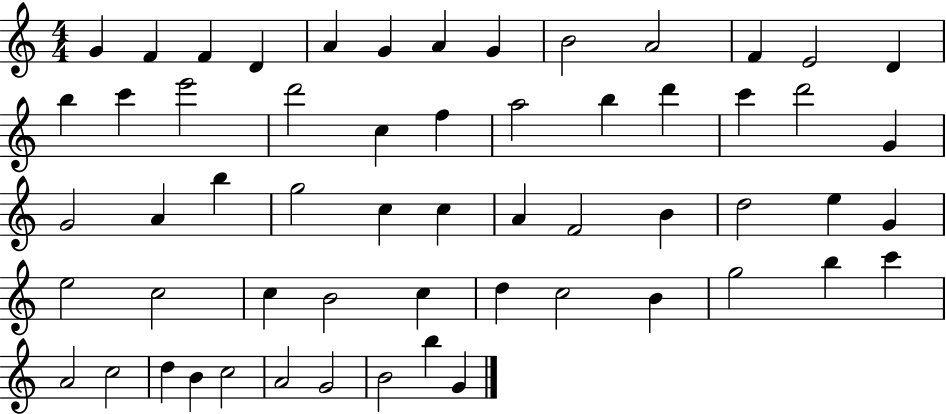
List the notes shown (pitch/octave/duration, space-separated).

G4/q F4/q F4/q D4/q A4/q G4/q A4/q G4/q B4/h A4/h F4/q E4/h D4/q B5/q C6/q E6/h D6/h C5/q F5/q A5/h B5/q D6/q C6/q D6/h G4/q G4/h A4/q B5/q G5/h C5/q C5/q A4/q F4/h B4/q D5/h E5/q G4/q E5/h C5/h C5/q B4/h C5/q D5/q C5/h B4/q G5/h B5/q C6/q A4/h C5/h D5/q B4/q C5/h A4/h G4/h B4/h B5/q G4/q